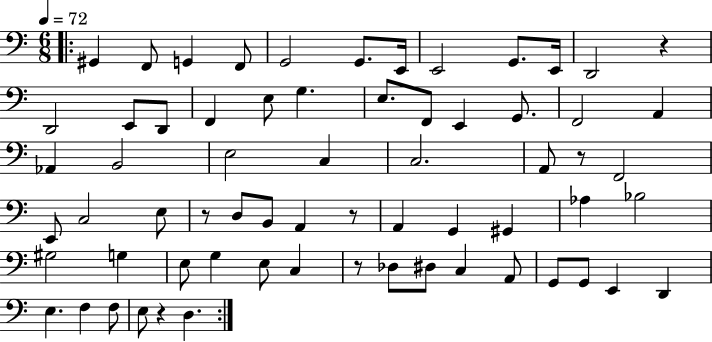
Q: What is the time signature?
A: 6/8